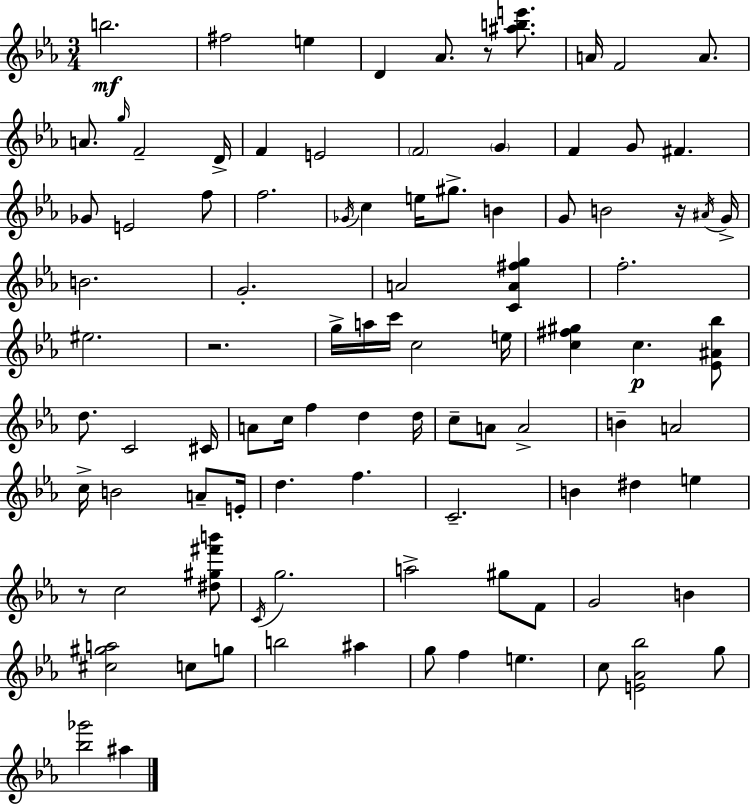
X:1
T:
M:3/4
L:1/8
K:Eb
!mf!=b6 | ^f4 =e2 | D2 A3/2 z [^a=b=e']3/2 | =A/2 F4 =A3/2 |
=A3/2 {g/2} !tenuto!F4 !accent!D/2 | F2 =E4 | F4 G2 | F2 G ^F3 |
_G =E4 f | f6 | {/_G/2} c2 =e/2 !accent!^g3/2 =B2 | G =B4 z/2 {/^A/2} !accent!G/2 |
=B6 | .G6 | =A4 [C=A^fg]2 | .f6 |
^e6 | z6 | !accent!g/2 =a/2 c'/2 c4 =e/2 | [c^f^g]2 !p!c3 [E^Ab] |
d3/2 C4 ^C/2 | =A c/2 f2 d2 d/2 | !tenuto!c =A !accent!=A4 | !tenuto!=B2 =A4 |
!accent!c/2 =B4 !tenuto!=A .=E/2 | d3 f3 | !tenuto!C6 | =B2 ^d2 =e2 |
z c4 [^d^g^f'=b'] | {/C/2} g6 | !accent!=a4 ^g F | G4 =B2 |
[^c^g=a]4 =c =g | =b4 ^a2 | g f2 =e3 | c [=EAb]4 g |
[b_g']4 ^a2 |]